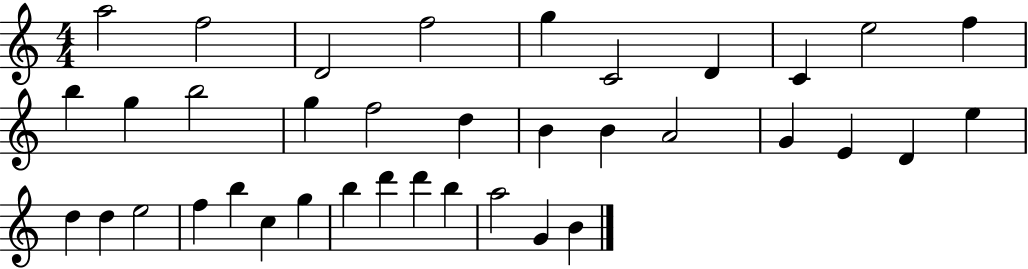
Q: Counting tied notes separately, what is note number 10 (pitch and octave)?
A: F5